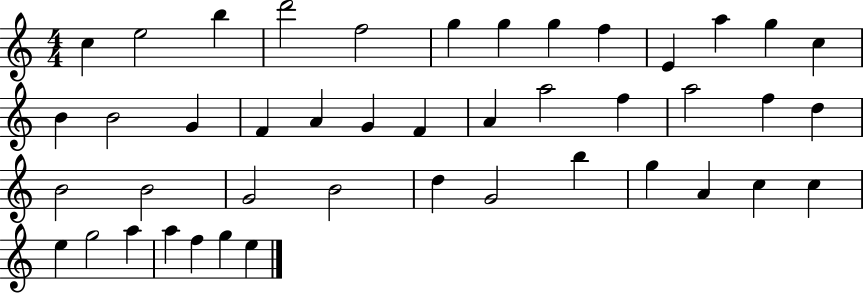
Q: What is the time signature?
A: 4/4